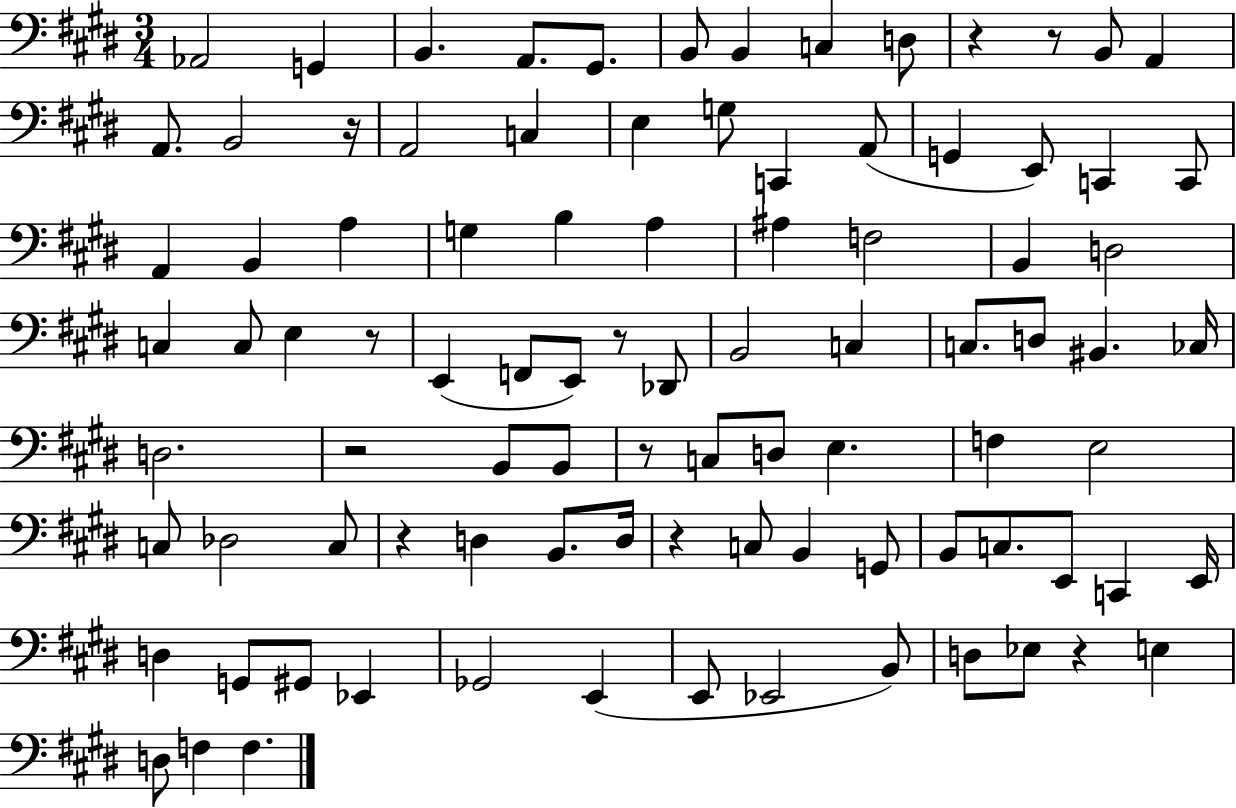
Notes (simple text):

Ab2/h G2/q B2/q. A2/e. G#2/e. B2/e B2/q C3/q D3/e R/q R/e B2/e A2/q A2/e. B2/h R/s A2/h C3/q E3/q G3/e C2/q A2/e G2/q E2/e C2/q C2/e A2/q B2/q A3/q G3/q B3/q A3/q A#3/q F3/h B2/q D3/h C3/q C3/e E3/q R/e E2/q F2/e E2/e R/e Db2/e B2/h C3/q C3/e. D3/e B#2/q. Cb3/s D3/h. R/h B2/e B2/e R/e C3/e D3/e E3/q. F3/q E3/h C3/e Db3/h C3/e R/q D3/q B2/e. D3/s R/q C3/e B2/q G2/e B2/e C3/e. E2/e C2/q E2/s D3/q G2/e G#2/e Eb2/q Gb2/h E2/q E2/e Eb2/h B2/e D3/e Eb3/e R/q E3/q D3/e F3/q F3/q.